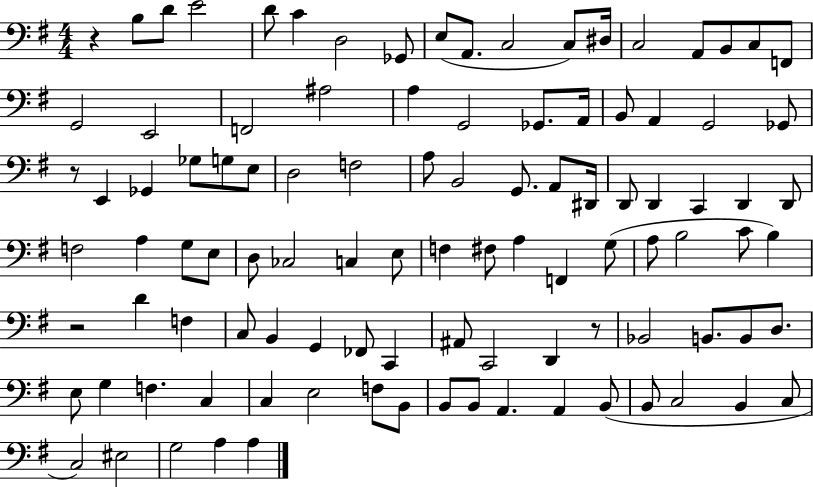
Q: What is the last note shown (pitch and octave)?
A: A3